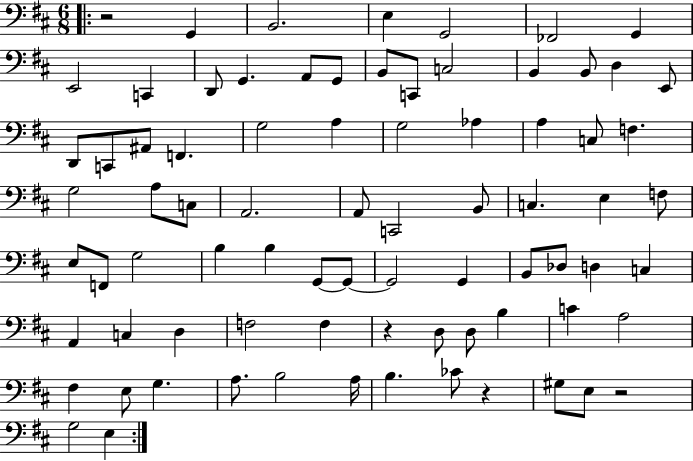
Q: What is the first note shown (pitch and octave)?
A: G2